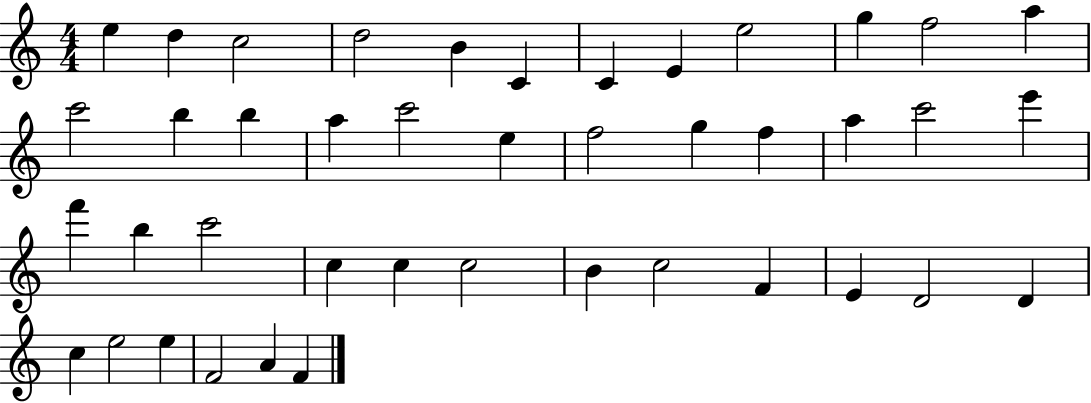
E5/q D5/q C5/h D5/h B4/q C4/q C4/q E4/q E5/h G5/q F5/h A5/q C6/h B5/q B5/q A5/q C6/h E5/q F5/h G5/q F5/q A5/q C6/h E6/q F6/q B5/q C6/h C5/q C5/q C5/h B4/q C5/h F4/q E4/q D4/h D4/q C5/q E5/h E5/q F4/h A4/q F4/q